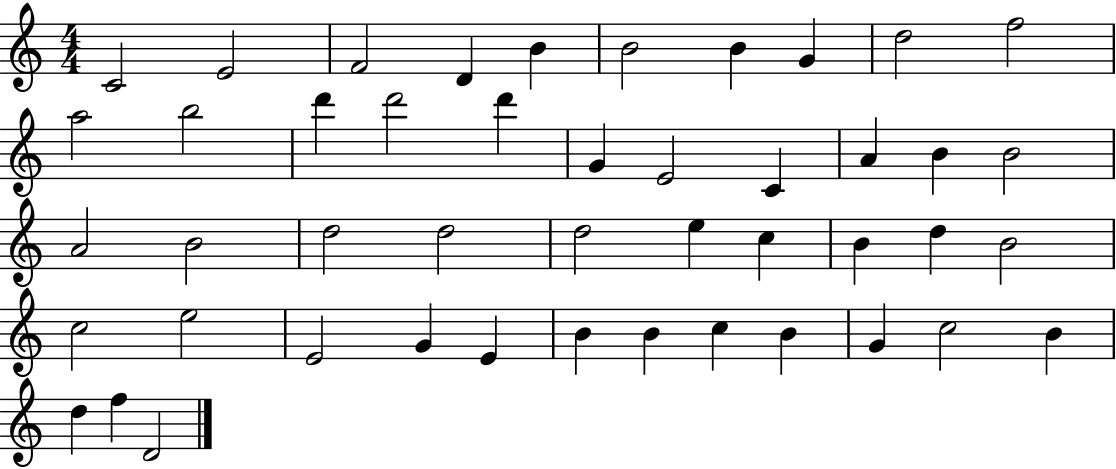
C4/h E4/h F4/h D4/q B4/q B4/h B4/q G4/q D5/h F5/h A5/h B5/h D6/q D6/h D6/q G4/q E4/h C4/q A4/q B4/q B4/h A4/h B4/h D5/h D5/h D5/h E5/q C5/q B4/q D5/q B4/h C5/h E5/h E4/h G4/q E4/q B4/q B4/q C5/q B4/q G4/q C5/h B4/q D5/q F5/q D4/h